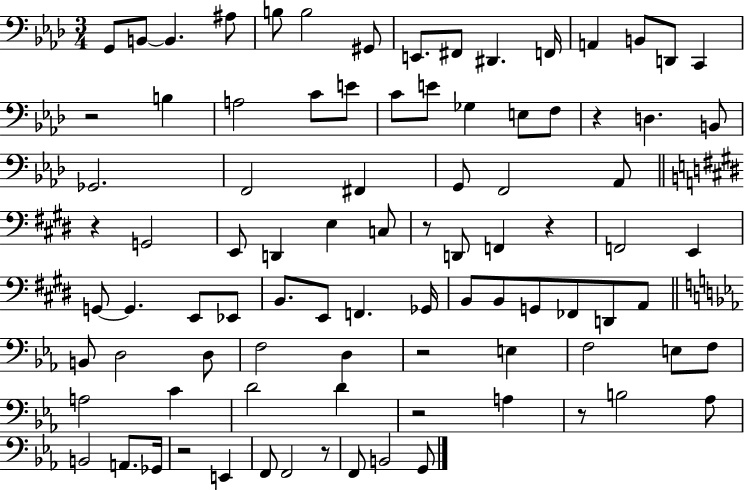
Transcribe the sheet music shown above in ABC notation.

X:1
T:
M:3/4
L:1/8
K:Ab clef=bass
G,, =B,,- =B,,3 ^A, | =B, =B,4 ^G,, | =E,,3/2 ^F,, ^D,,3 =F,,/2 | =A,,2 =B,, =D,, C,,2 |
z4 =B,2 | =A,4 C =E | C =E _G,2 =E, F, | z2 =D,3 =B,, |
_G,,6 | F,,4 ^F,,2 | G,, F,,4 A,, ||
K:E clef=bass
z2 =G,,4 | E,, =D,,2 E,2 =C, | z =D,, =F,,2 z2 | =F,,4 E,,2 |
=G,,- =G,,3 E,, _E,, | B,,3/2 E,, =F,,3 _G,,/2 | B,, B,, =G,, _F,, =D,, A,, ||
K:Eb clef=bass
=B,, D,4 D, | F,4 D,2 | z4 =E,2 | F,4 =E, F, |
=A,4 C2 | D4 D2 | z4 =A,2 | z =B,4 A, |
=B,,4 =A,,3/2 _G,,/2 | z4 =E,,2 | F,, F,,4 z | F,, =B,,4 G,, |]